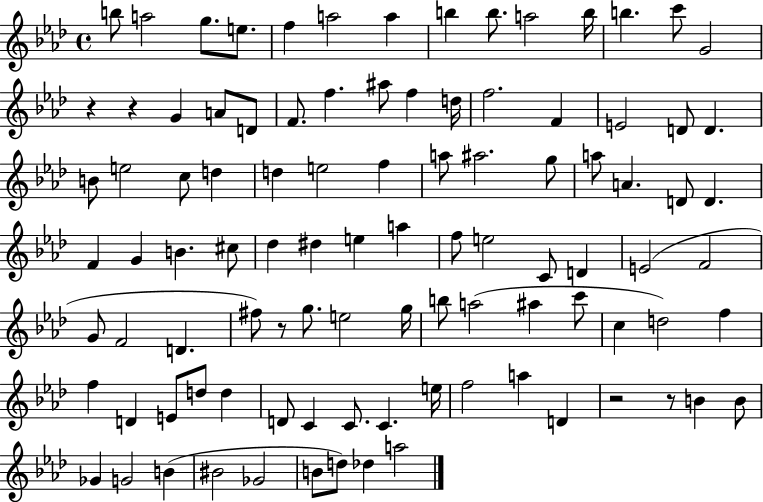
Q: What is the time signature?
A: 4/4